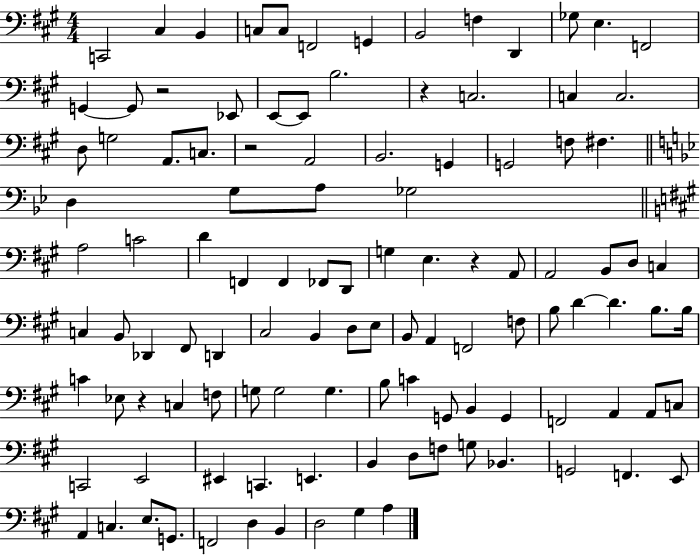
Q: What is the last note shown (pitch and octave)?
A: A3